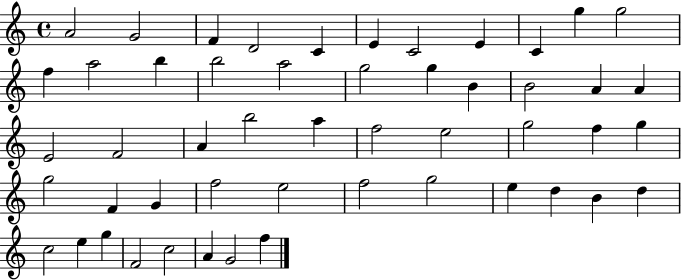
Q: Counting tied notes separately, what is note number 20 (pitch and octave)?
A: B4